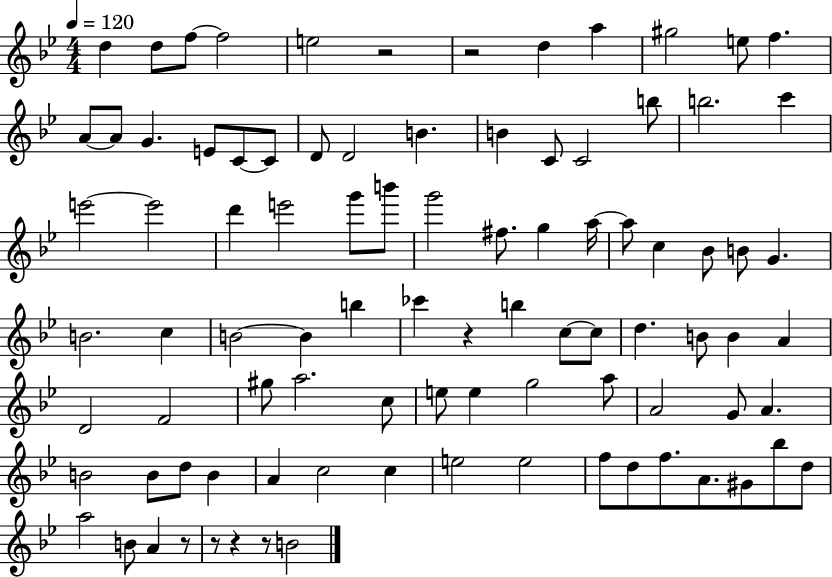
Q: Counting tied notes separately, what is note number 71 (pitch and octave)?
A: C5